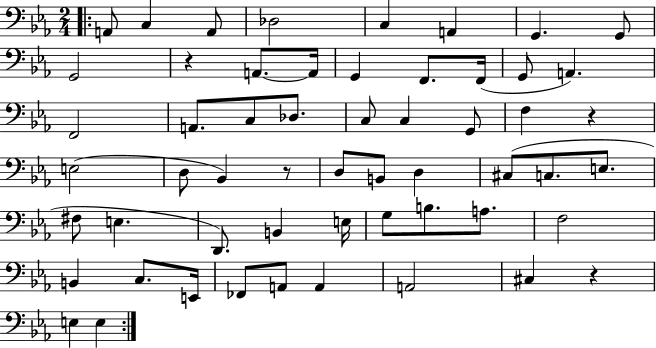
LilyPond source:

{
  \clef bass
  \numericTimeSignature
  \time 2/4
  \key ees \major
  \repeat volta 2 { \bar ".|:" a,8 c4 a,8 | des2 | c4 a,4 | g,4. g,8 | \break g,2 | r4 a,8.~ a,16 | g,4 f,8. f,16( | g,8 a,4.) | \break f,2 | a,8. c8 des8. | c8 c4 g,8 | f4 r4 | \break e2( | d8 bes,4) r8 | d8 b,8 d4 | cis8( c8. e8. | \break fis8 e4. | d,8.) b,4 e16 | g8 b8. a8. | f2 | \break b,4 c8. e,16 | fes,8 a,8 a,4 | a,2 | cis4 r4 | \break e4 e4 | }
}